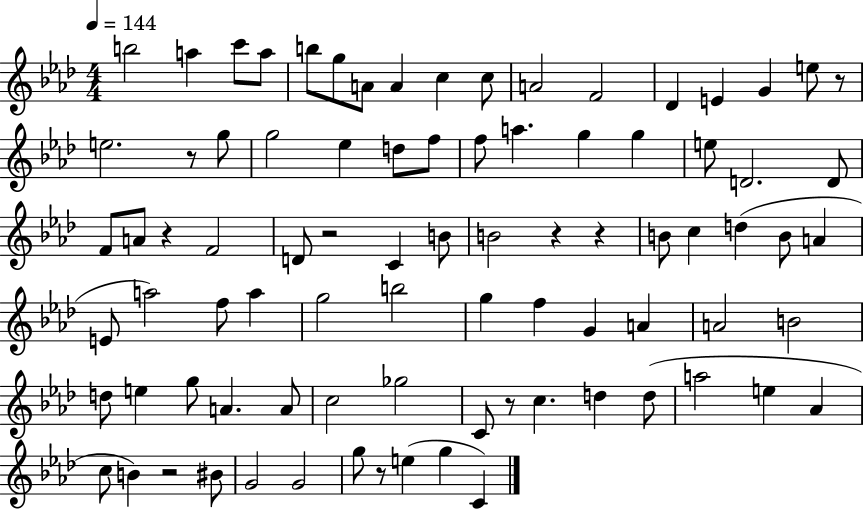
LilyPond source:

{
  \clef treble
  \numericTimeSignature
  \time 4/4
  \key aes \major
  \tempo 4 = 144
  b''2 a''4 c'''8 a''8 | b''8 g''8 a'8 a'4 c''4 c''8 | a'2 f'2 | des'4 e'4 g'4 e''8 r8 | \break e''2. r8 g''8 | g''2 ees''4 d''8 f''8 | f''8 a''4. g''4 g''4 | e''8 d'2. d'8 | \break f'8 a'8 r4 f'2 | d'8 r2 c'4 b'8 | b'2 r4 r4 | b'8 c''4 d''4( b'8 a'4 | \break e'8 a''2) f''8 a''4 | g''2 b''2 | g''4 f''4 g'4 a'4 | a'2 b'2 | \break d''8 e''4 g''8 a'4. a'8 | c''2 ges''2 | c'8 r8 c''4. d''4 d''8( | a''2 e''4 aes'4 | \break c''8 b'4) r2 bis'8 | g'2 g'2 | g''8 r8 e''4( g''4 c'4) | \bar "|."
}